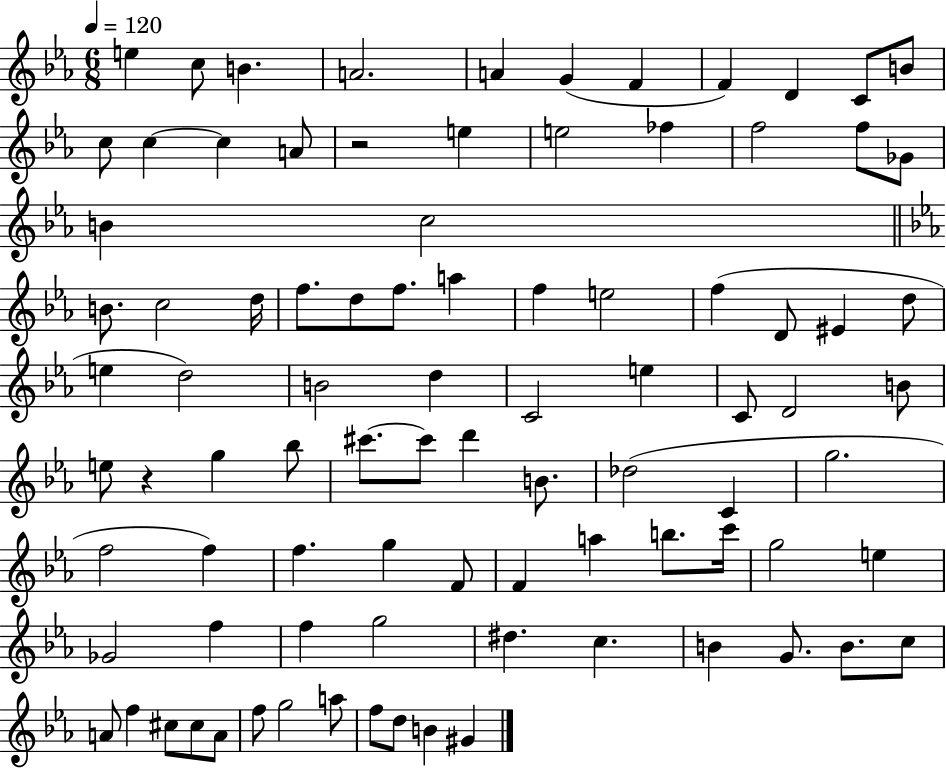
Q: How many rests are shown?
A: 2